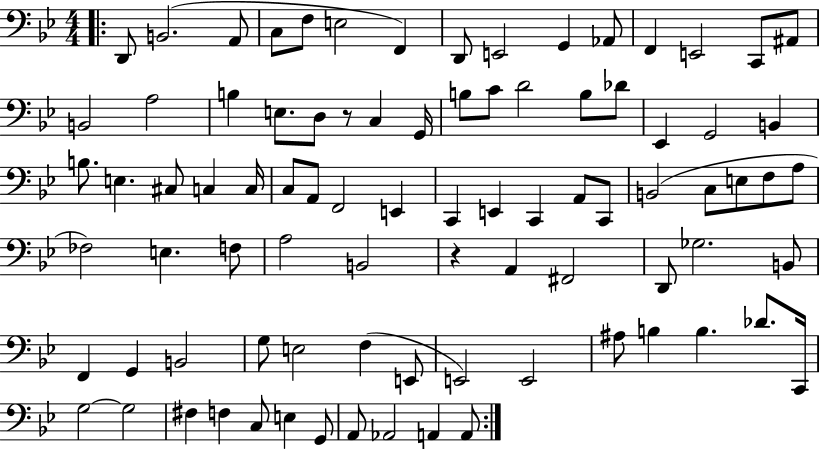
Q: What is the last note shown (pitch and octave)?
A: A2